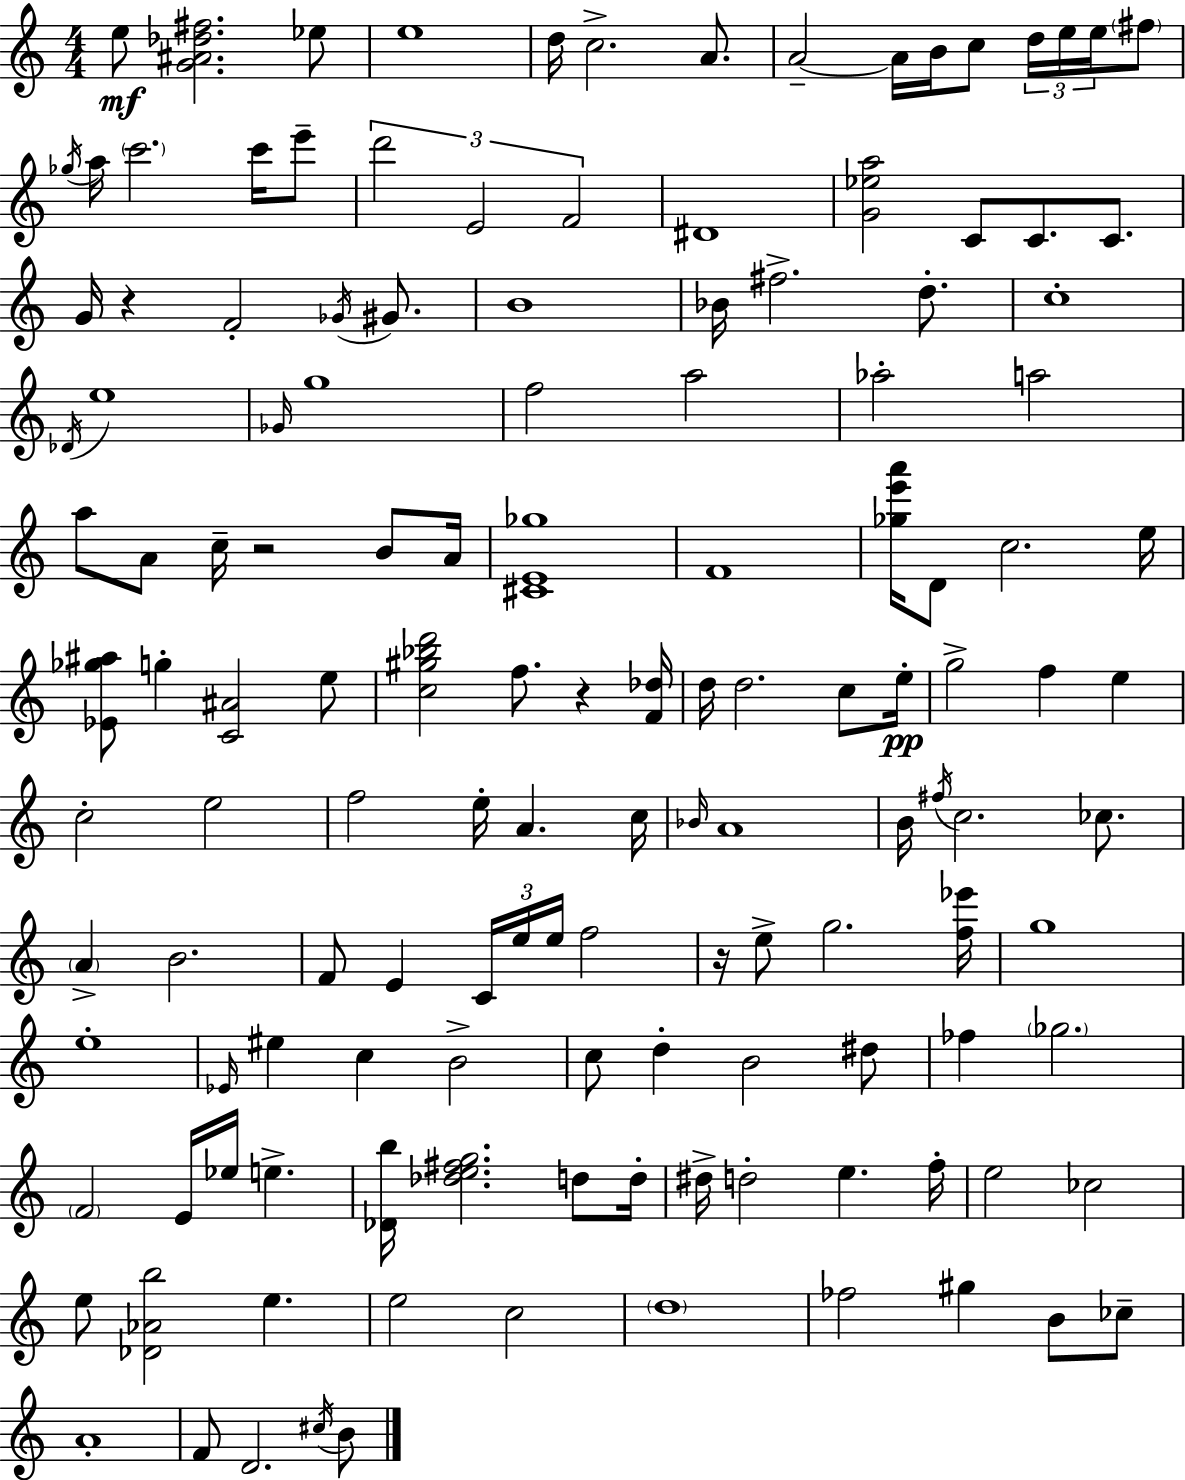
E5/e [G4,A#4,Db5,F#5]/h. Eb5/e E5/w D5/s C5/h. A4/e. A4/h A4/s B4/s C5/e 3(D5/s E5/s E5/s) F#5/e {Gb5/s} A5/s C6/h. C6/s E6/e 3(D6/h E4/h F4/h) D#4/w [G4,Eb5,A5]/h C4/e C4/e. C4/e. G4/s R/q F4/h {Gb4/s} G#4/e. B4/w Bb4/s F#5/h. D5/e. C5/w {Db4/s} E5/w {Gb4/s} G5/w F5/h A5/h Ab5/h A5/h A5/e A4/e C5/s R/h B4/e A4/s [C#4,E4,Gb5]/w F4/w [Gb5,E6,A6]/s D4/e C5/h. E5/s [Eb4,Gb5,A#5]/e G5/q [C4,A#4]/h E5/e [C5,G#5,Bb5,D6]/h F5/e. R/q [F4,Db5]/s D5/s D5/h. C5/e E5/s G5/h F5/q E5/q C5/h E5/h F5/h E5/s A4/q. C5/s {Bb4/s} A4/w B4/s {F#5/s} C5/h. Cb5/e. A4/q B4/h. F4/e E4/q 3(C4/s E5/s E5/s) F5/h R/s E5/e G5/h. [F5,Eb6]/s G5/w E5/w {Eb4/s} E#5/q C5/q B4/h C5/e D5/q B4/h D#5/e Fb5/q Gb5/h. F4/h E4/s Eb5/s E5/q. [Db4,B5]/s [Db5,E5,F#5,G5]/h. D5/e D5/s D#5/s D5/h E5/q. F5/s E5/h Cb5/h E5/e [Db4,Ab4,B5]/h E5/q. E5/h C5/h D5/w Fb5/h G#5/q B4/e Cb5/e A4/w F4/e D4/h. {C#5/s} B4/e